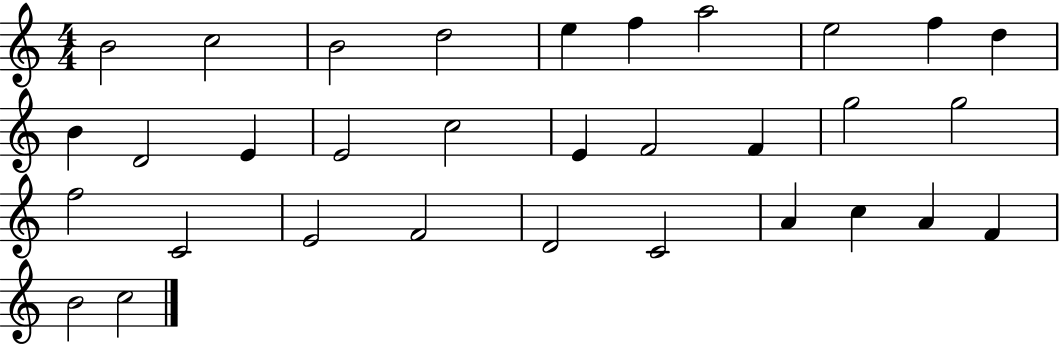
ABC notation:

X:1
T:
M:4/4
L:1/8
K:C
B4 c4 | B4 d4 | e2 f2 a4 | e4 f2 d2 |
B2 D4 E2 | E4 c4 | E2 F4 F2 | g4 g4 |
f4 C4 | E4 F4 | D4 C4 | A2 c2 A2 F2 |
B4 c4 |]